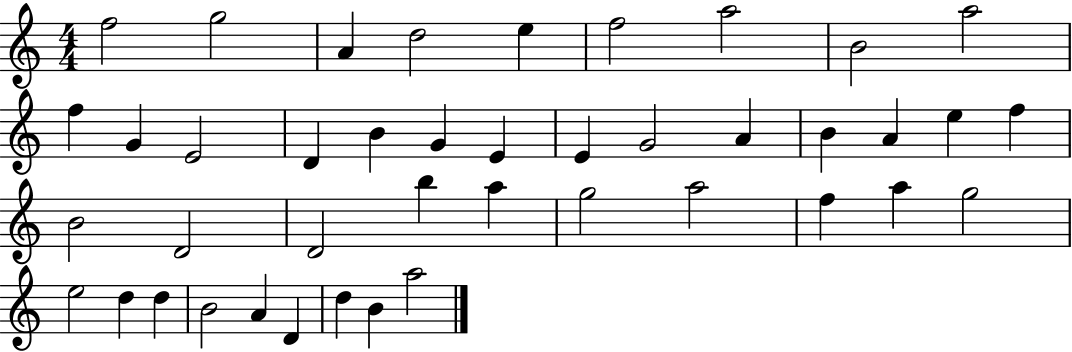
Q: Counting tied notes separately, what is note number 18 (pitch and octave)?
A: G4